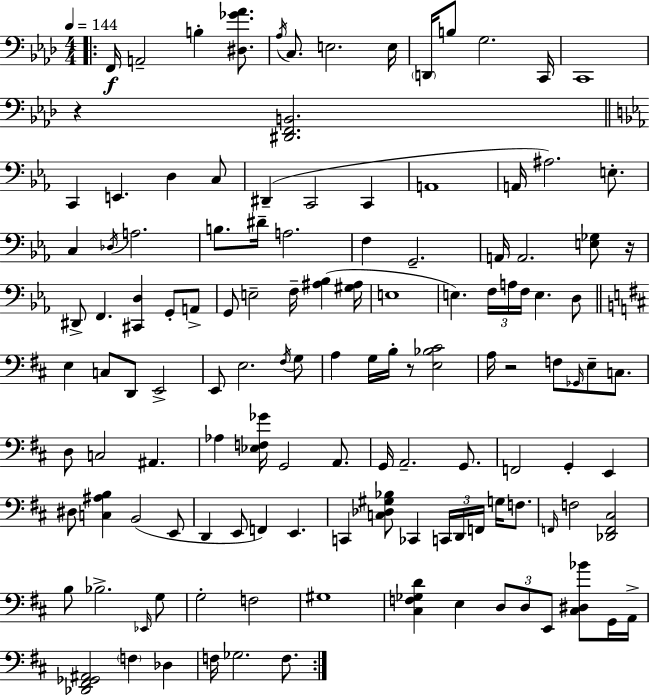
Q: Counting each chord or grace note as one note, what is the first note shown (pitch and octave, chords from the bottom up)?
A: F2